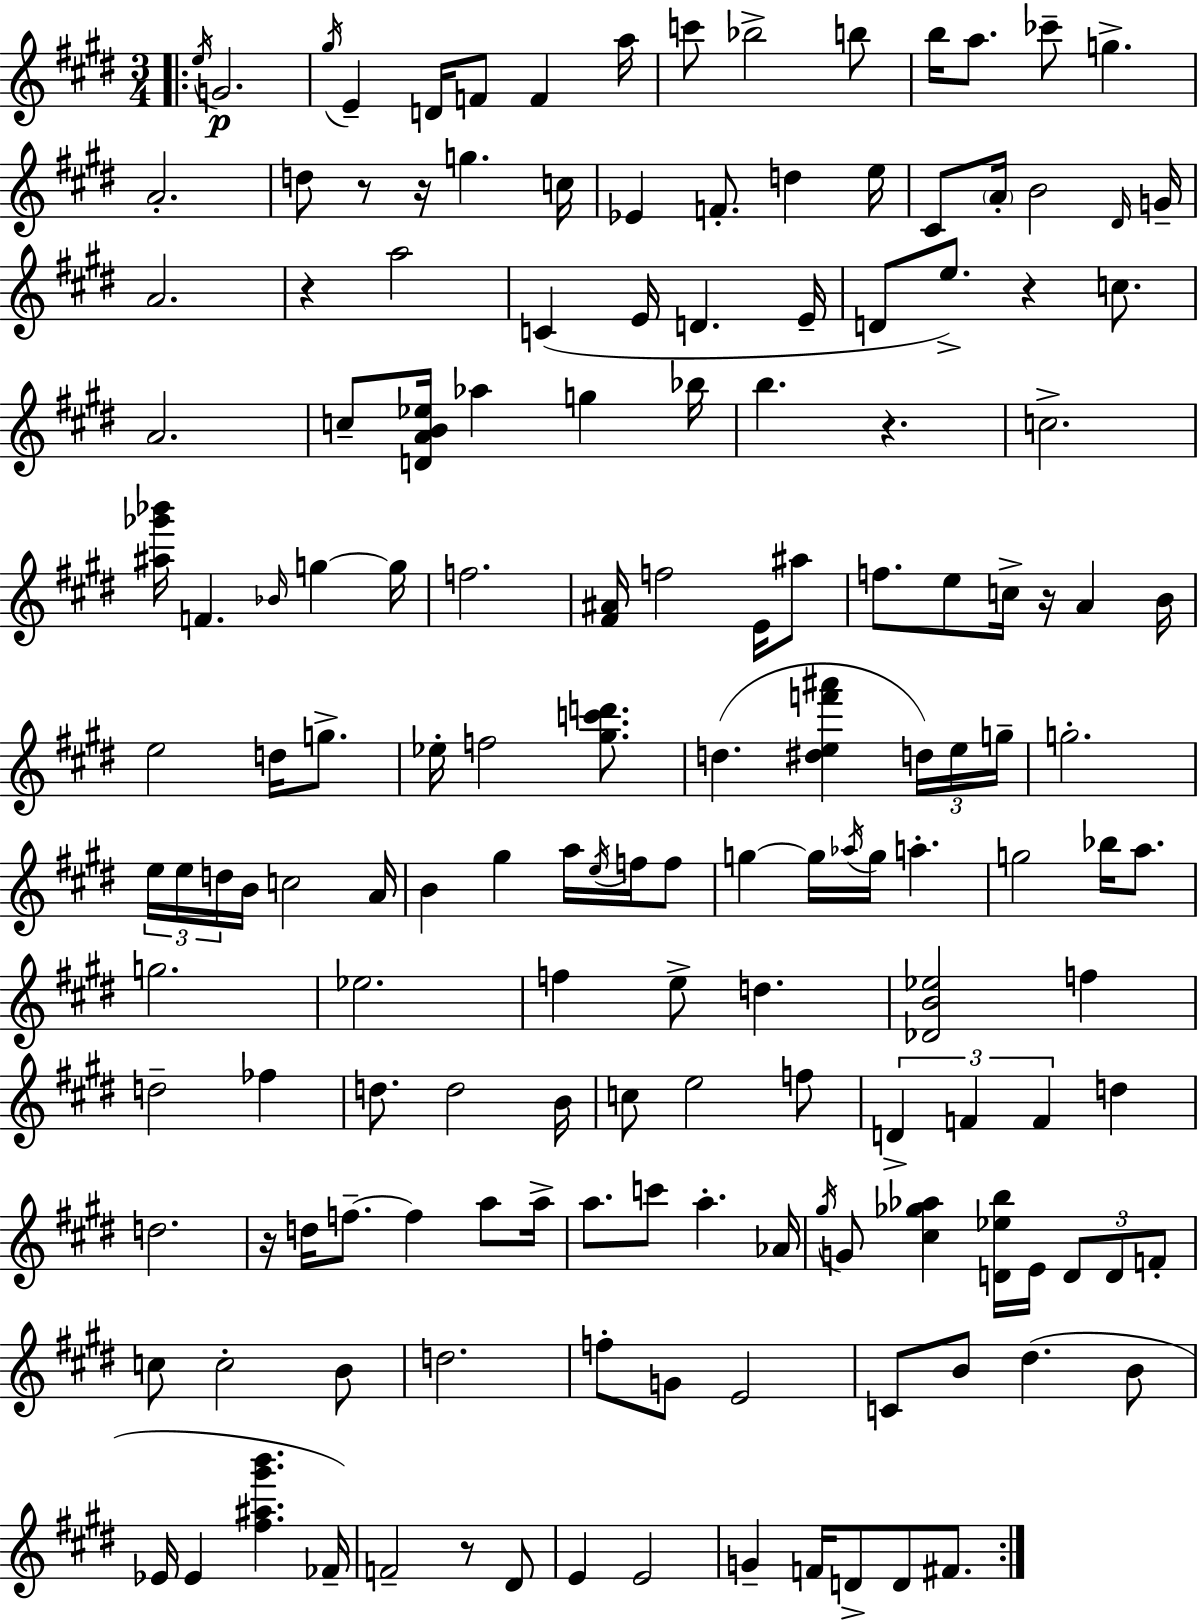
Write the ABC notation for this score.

X:1
T:
M:3/4
L:1/8
K:E
|: {/e/2} !p!=G6 | {/g/2} !tenuto!E2 =D/2 =F =F2 a/2 | =c' !accent!_b4 =b | b/2 a3/2 !tenuto!_c' !accent!=g3 |
.A6 | =d z z/2 =g3 =c/2 | _E2 .=F3/2 =d2 =e/2 | C .A/2 B4 {D/2} !tenuto!=G/2 |
A6 | z2 a4 | (=C2 E/2 =D3 !tenuto!E/2 | =D !accent!e3/2) z2 =c3/2 |
A6 | !tenuto!=c [=DAB_e]/2 _a2 =g2 _b/2 | b3 z3 | !accent!=c6 |
[^a_g'_b']/2 =F3 {_B/2} =g2- =g/2 | =f6 | [F^A]/2 =f4 E/2 ^a | =f3/2 e !accent!=c/2 z/2 A2 B/2 |
e4 =d/2 !accent!=g3/2 | ._e/2 =f4 [g=c'=d']3/2 | (=d3 [^de=f'^a']2 (3=d/2) e/2 !tenuto!=g/2 | .=g6 |
(3e/2 e/2 =d/2 B/2 =c4 A/2 | B2 g2 a/2 {/e/2} =f/2 =f | =g2- =g/2 {/_a/2} =g/2 .=a3 | =g4 _b/2 a3/2 |
=g6 | _e6 | =f2 !accent!e =d3 | [_DB_e]4 =f2 |
!tenuto!=d4 _f2 | =d3/2 =d4 B/2 | =c e4 =f | (3!accent!=D2 =F2 =F2 =d2 |
=d6 | z/2 =d/2 !tenuto!=f3/2- =f2 a !accent!a/2 | a3/2 =c' .a3 _A/2 | {/g/2} =G [c_g_a]2 [=D_eb]/2 =E/2 (3=D =D .=F |
=c .=c4 B | =d6 | .=f =G E4 | =C B (d3 B |
_E/2 _E2 [f^ag'b']3 !tenuto!_F/2) | !tenuto!=F4 z D | E2 E4 | !tenuto!=G2 =F/2 !accent!=D =D ^F3/2 :|